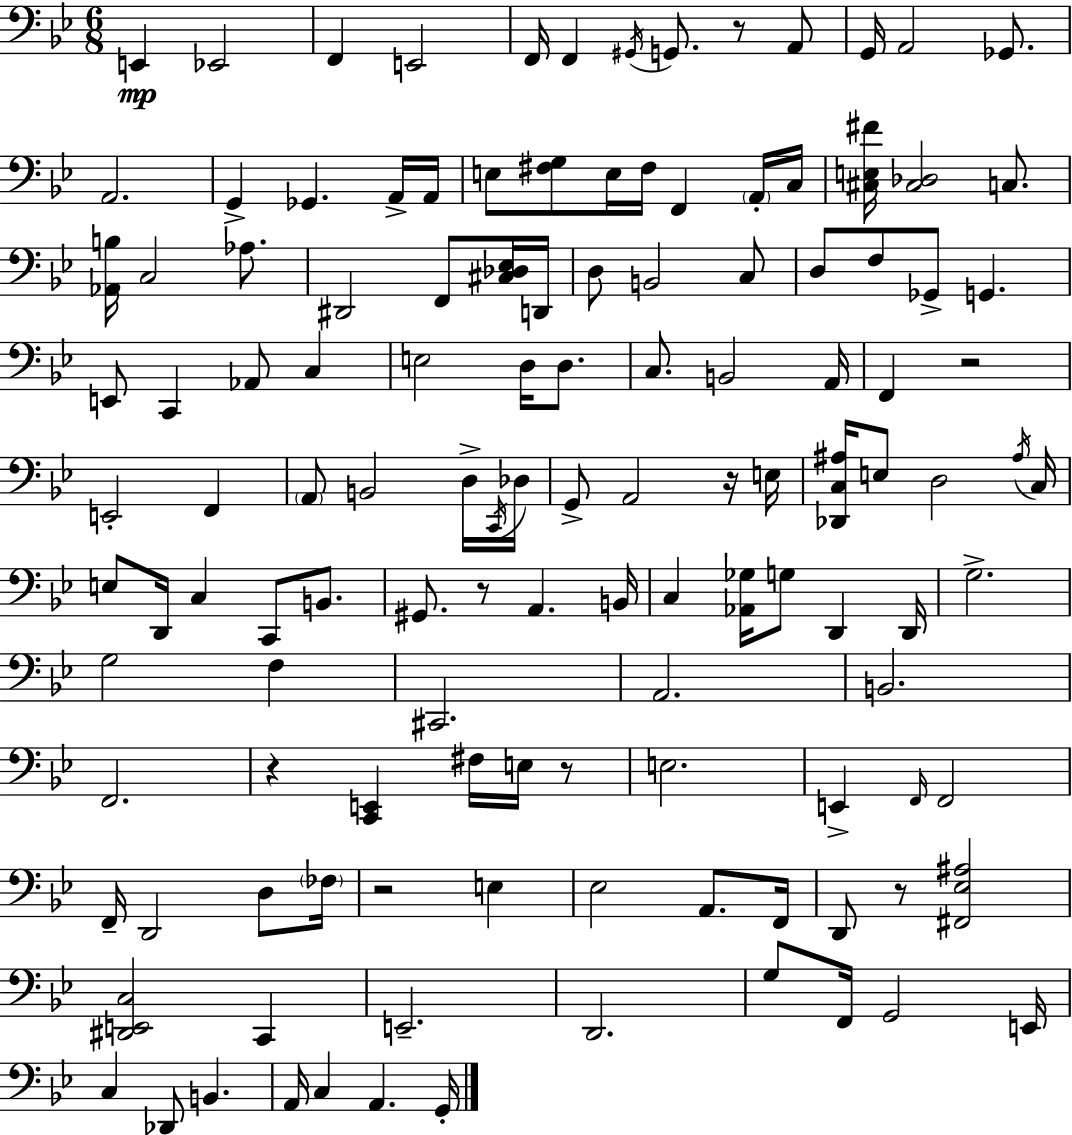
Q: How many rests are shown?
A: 8